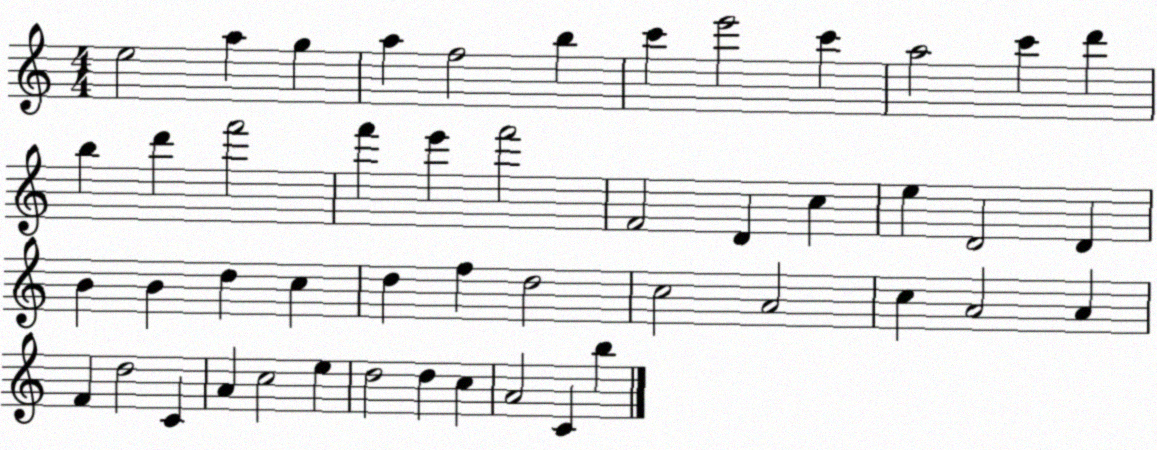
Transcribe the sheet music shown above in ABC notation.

X:1
T:
M:4/4
L:1/8
K:C
e4 a2 g2 | a2 f4 b2 | c'2 e'4 c'2 | a4 c'2 d'2 |
b2 d'2 f'4 | f'2 e'2 f'4 | F4 D2 c2 | e2 D4 D2 |
B2 B2 d2 c2 | d2 f2 d4 | c4 A4 | c2 A4 A2 |
F2 d4 C2 | A2 c4 e2 | d4 d2 c2 | A4 C2 b2 |]